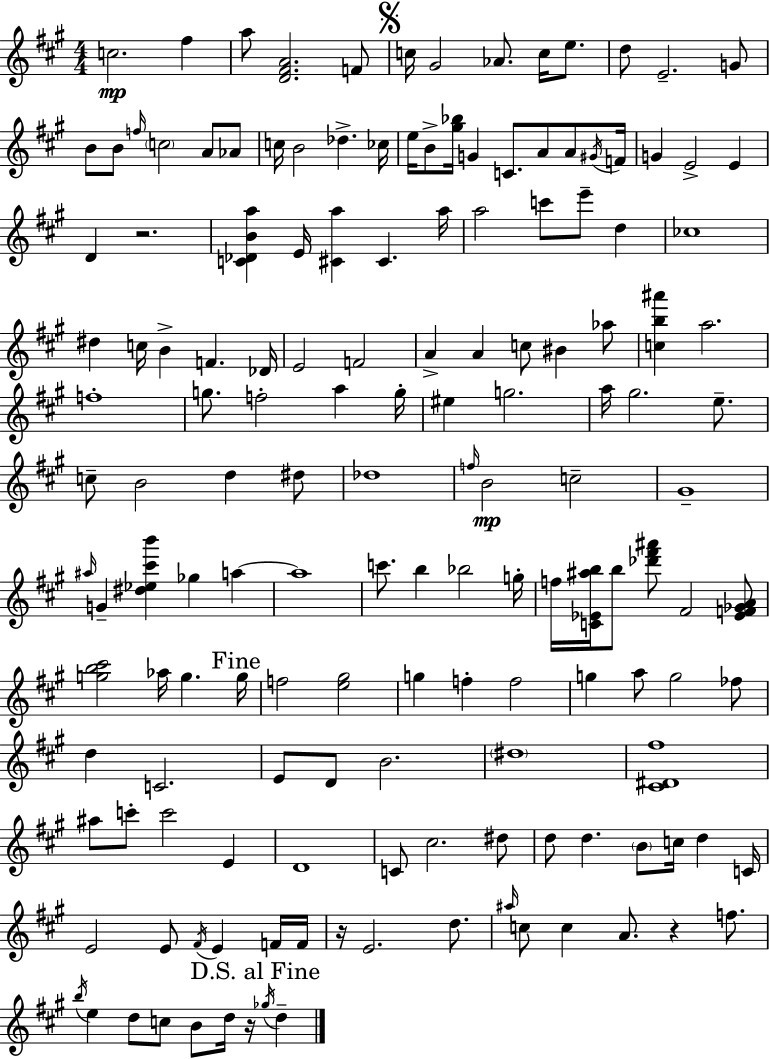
X:1
T:
M:4/4
L:1/8
K:A
!mp!=c6 f2 | a [DFA]6 =F !segno!| =c/2 G4 _A3/2 =c/2 e3/2 | d !tenuto!E6 =G |
B B {=f/2} =c4 A _A | =c/2 B4 !accent!_d3 _c/2 | e/2 !accent!B [g_b]/2 =G2 =C3/2 A A {/^G/2} =F/2 | =G2 !accent!E4 E2 |
D2 z6 | [=C_DBa]2 E/2 [^Ca]2 ^C3 a/2 | a4 =c' !tenuto!e' d2 | _c8 |
^d2 =c/2 !accent!B2 =F3 _D/2 | E4 =F4 | !accent!A2 A2 =c ^B2 _a | [=cb^a']2 =a6 |
.=f8 | =g3/2 .=f4 a2 .=g/2 | ^e2 =g6 | a/2 g6 !tenuto!e3/2 |
!tenuto!=c B4 d2 ^d | _d8 | {=f/2} !mp!B4 !tenuto!=c4 | !tenuto!G8 |
{^a/2} !tenuto!=G2 [^d_ec'b']2 _g2 =a2- | a8 | =c'3/2 b2 _b4 .=g/2 | =f/2 [=C_E^ab]/2 b [_d'^f'^a'] ^F4 [_E=F_G=A] |
[=gbc']4 _a/2 =g3 =g/2 "^Fine"| =f4 [eg]4 | =g2 .=f2 =f4 | =g2 a =g4 _f |
d2 =C6 | E D B6 | ^d8 | [C^Df]8 |
^a .=c' =c'4 E2 | D8 | =C ^c6 ^d | d d3 B =c/2 d2 =C/2 |
E4 E {/F/2} E2 =F/2 =F/2 | z/2 E6 d3/2 | {^a/2} =c =c2 =A3/2 z2 =f3/2 | {/b/2} e2 d =c B d/2 z/2 {/_g/2} !tenuto!d2 "^D.S. al Fine"|]